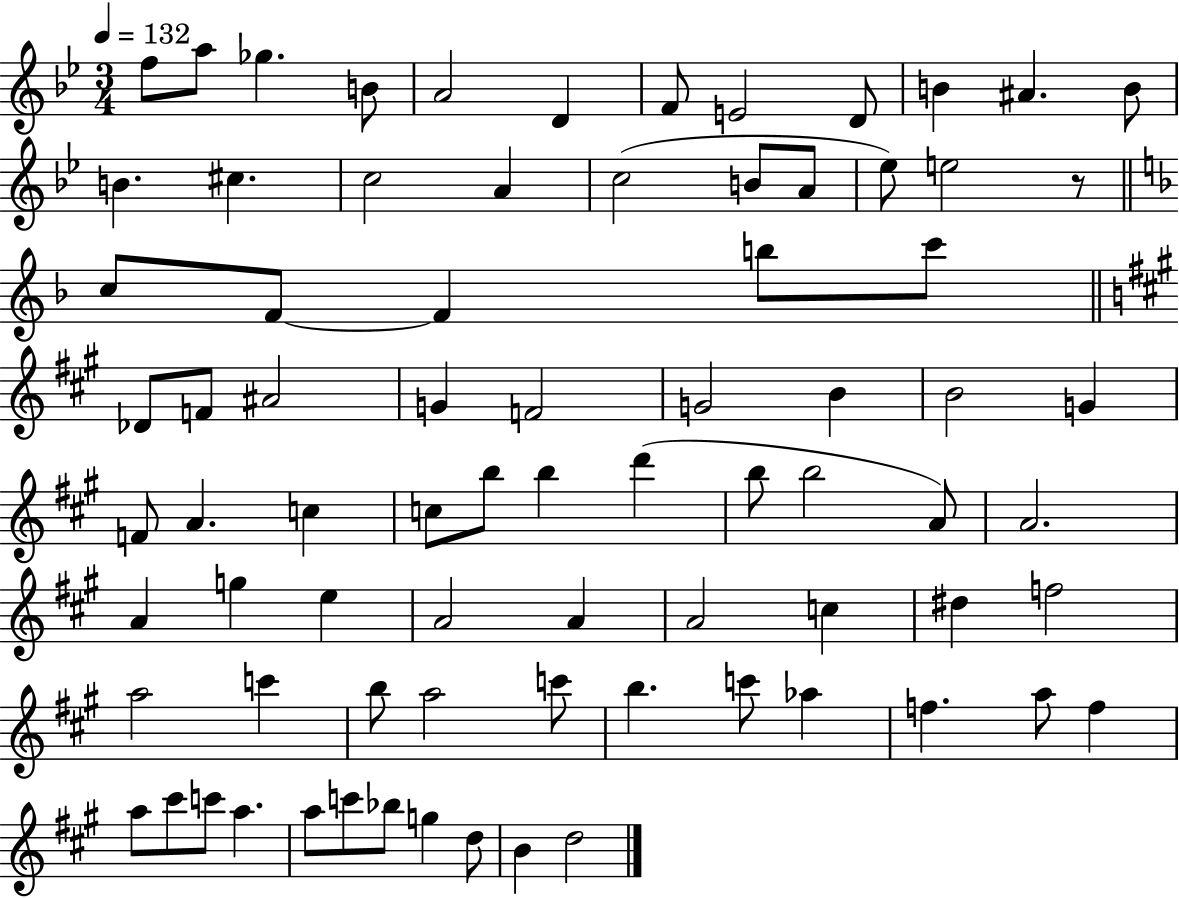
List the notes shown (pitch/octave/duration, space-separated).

F5/e A5/e Gb5/q. B4/e A4/h D4/q F4/e E4/h D4/e B4/q A#4/q. B4/e B4/q. C#5/q. C5/h A4/q C5/h B4/e A4/e Eb5/e E5/h R/e C5/e F4/e F4/q B5/e C6/e Db4/e F4/e A#4/h G4/q F4/h G4/h B4/q B4/h G4/q F4/e A4/q. C5/q C5/e B5/e B5/q D6/q B5/e B5/h A4/e A4/h. A4/q G5/q E5/q A4/h A4/q A4/h C5/q D#5/q F5/h A5/h C6/q B5/e A5/h C6/e B5/q. C6/e Ab5/q F5/q. A5/e F5/q A5/e C#6/e C6/e A5/q. A5/e C6/e Bb5/e G5/q D5/e B4/q D5/h